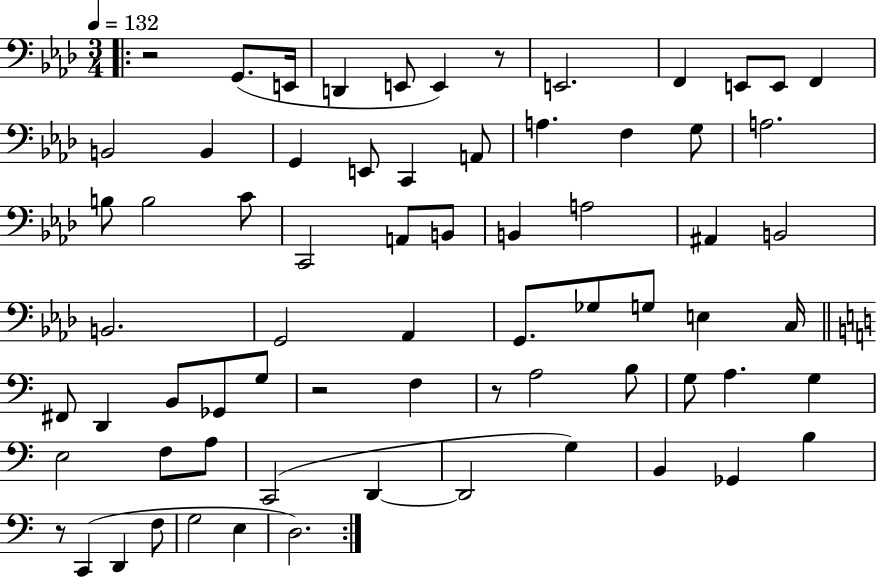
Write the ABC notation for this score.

X:1
T:
M:3/4
L:1/8
Q:1/4=132
K:Ab clef=bass
|: z4 (G,,3/2 =E,,/2 | =D,,2 =E,, =E,,2) z | =E,,6 | F,,2 =E,, =E,, F,,2 |
=B,,4 =B,,2 | G,,2 =E,, C,,2 =A,, | =A,3 F,2 G, | =A,6 |
=B, =B,4 C | C,,4 =A,, =B,, | =B,,2 =A,4 | ^A,,2 =B,,4 |
=B,,6 | G,,4 A,,2 | G,,3/2 _G, =G, =E,2 C,/2 ||
K:C clef=bass
^F,, D,,2 B,, _G,, =G, | z4 F,2 | z A,4 B, | G, A,3 G,2 |
E,4 F, A, | (C,,4 D,,2- | D,,4 G,2) | B,,2 _G,,2 B,2 |
z (C,,2 D,,2 F, | G,4 E,2 | D,6) :|